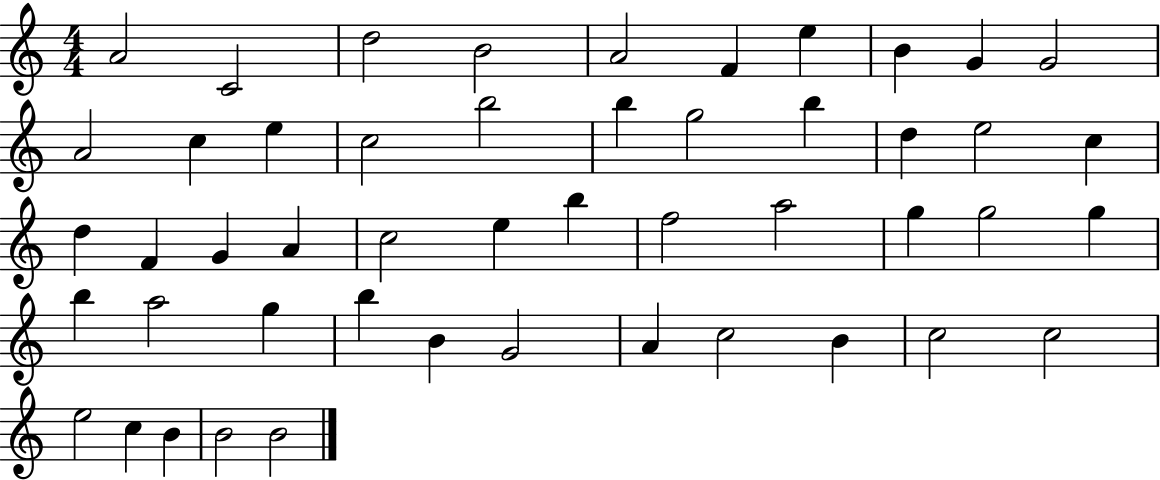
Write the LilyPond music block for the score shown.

{
  \clef treble
  \numericTimeSignature
  \time 4/4
  \key c \major
  a'2 c'2 | d''2 b'2 | a'2 f'4 e''4 | b'4 g'4 g'2 | \break a'2 c''4 e''4 | c''2 b''2 | b''4 g''2 b''4 | d''4 e''2 c''4 | \break d''4 f'4 g'4 a'4 | c''2 e''4 b''4 | f''2 a''2 | g''4 g''2 g''4 | \break b''4 a''2 g''4 | b''4 b'4 g'2 | a'4 c''2 b'4 | c''2 c''2 | \break e''2 c''4 b'4 | b'2 b'2 | \bar "|."
}